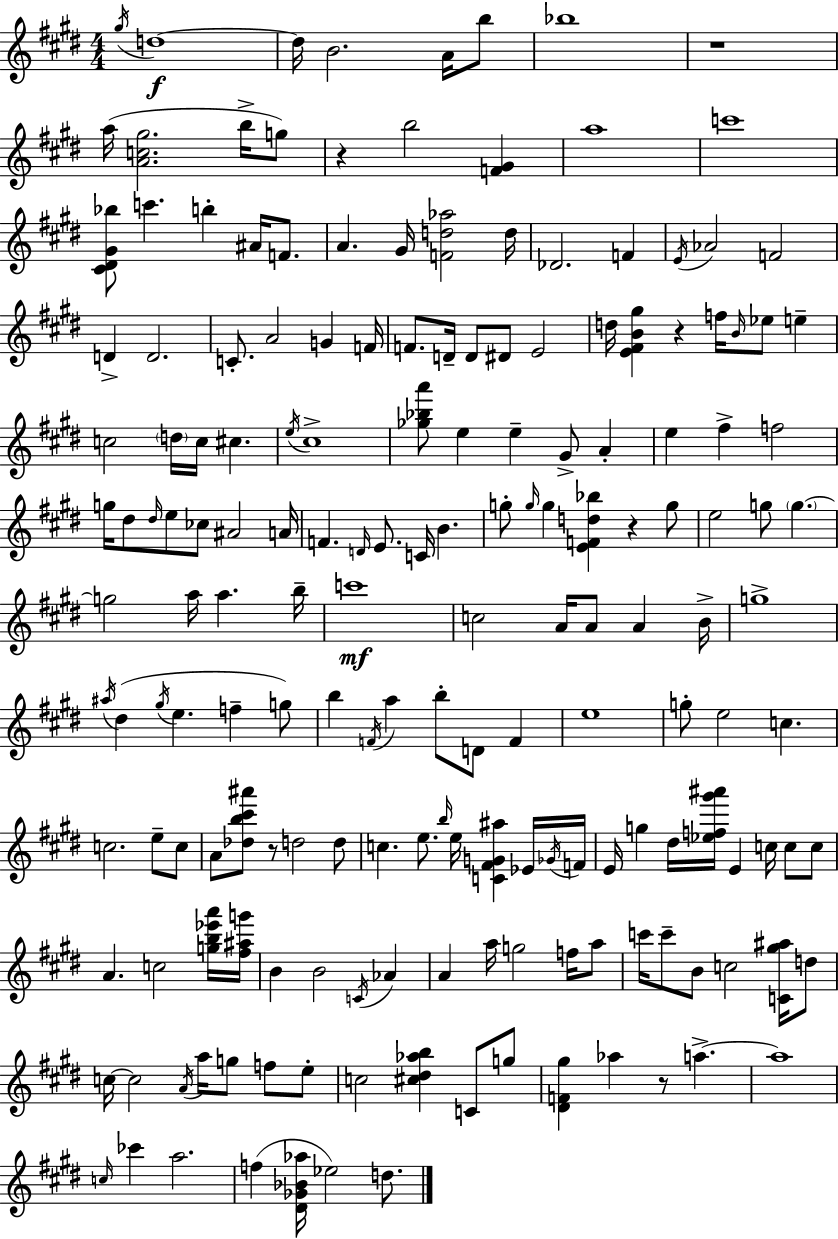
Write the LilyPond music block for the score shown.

{
  \clef treble
  \numericTimeSignature
  \time 4/4
  \key e \major
  \acciaccatura { gis''16 }\f d''1~ | d''16 b'2. a'16 b''8 | bes''1 | r1 | \break a''16( <a' c'' gis''>2. b''16-> g''8) | r4 b''2 <f' gis'>4 | a''1 | c'''1 | \break <cis' dis' gis' bes''>8 c'''4. b''4-. ais'16 f'8. | a'4. gis'16 <f' d'' aes''>2 d''16 | des'2. f'4 | \acciaccatura { e'16 } aes'2 f'2 | \break d'4-> d'2. | c'8.-. a'2 g'4 f'16 | f'8. d'16-- d'8 dis'8 e'2 | d''16 <e' fis' b' gis''>4 r4 f''16 \grace { b'16 } ees''8 e''4-- | \break c''2 \parenthesize d''16 c''16 cis''4. | \acciaccatura { e''16 } cis''1-> | <ges'' bes'' a'''>8 e''4 e''4-- gis'8-> a'4-. | e''4 fis''4-> f''2 | \break g''16 dis''8 \grace { dis''16 } e''8 ces''8 ais'2 a'16 | f'4. \grace { d'16 } e'8. c'16 b'4. | g''8-. \grace { g''16 } g''4 <e' f' d'' bes''>4 r4 g''8 | e''2 g''8 \parenthesize g''4.~ | \break g''2 a''16 a''4. b''16-- | c'''1\mf | c''2 a'16 a'8 a'4 b'16-> | g''1-> | \break \acciaccatura { ais''16 } dis''4( \acciaccatura { gis''16 } e''4. f''4-- g''8) | b''4 \acciaccatura { f'16 } a''4 b''8-. d'8 f'4 | e''1 | g''8-. e''2 c''4. | \break c''2. e''8-- c''8 | a'8 <des'' b'' cis''' ais'''>8 r8 d''2 d''8 | c''4. e''8. \grace { b''16 } e''16 <c' fis' g' ais''>4 ees'16 \acciaccatura { ges'16 } f'16 | e'16 g''4 dis''16 <ees'' f'' gis''' ais'''>16 e'4 c''16 c''8 c''8 | \break a'4. c''2 <g'' b'' ees''' a'''>16 <fis'' ais'' g'''>16 | b'4 b'2 \acciaccatura { c'16 } aes'4 | a'4 a''16 g''2 f''16 a''8 | c'''16 c'''8-- b'8 c''2 <c' gis'' ais''>16 d''8 | \break c''16~ c''2 \acciaccatura { a'16 } a''16 g''8 f''8 e''8-. | c''2 <cis'' dis'' aes'' b''>4 c'8 g''8 | <dis' f' gis''>4 aes''4 r8 a''4.->~ | a''1 | \break \grace { c''16 } ces'''4 a''2. | f''4( <dis' ges' bes' aes''>16 ees''2) d''8. | \bar "|."
}